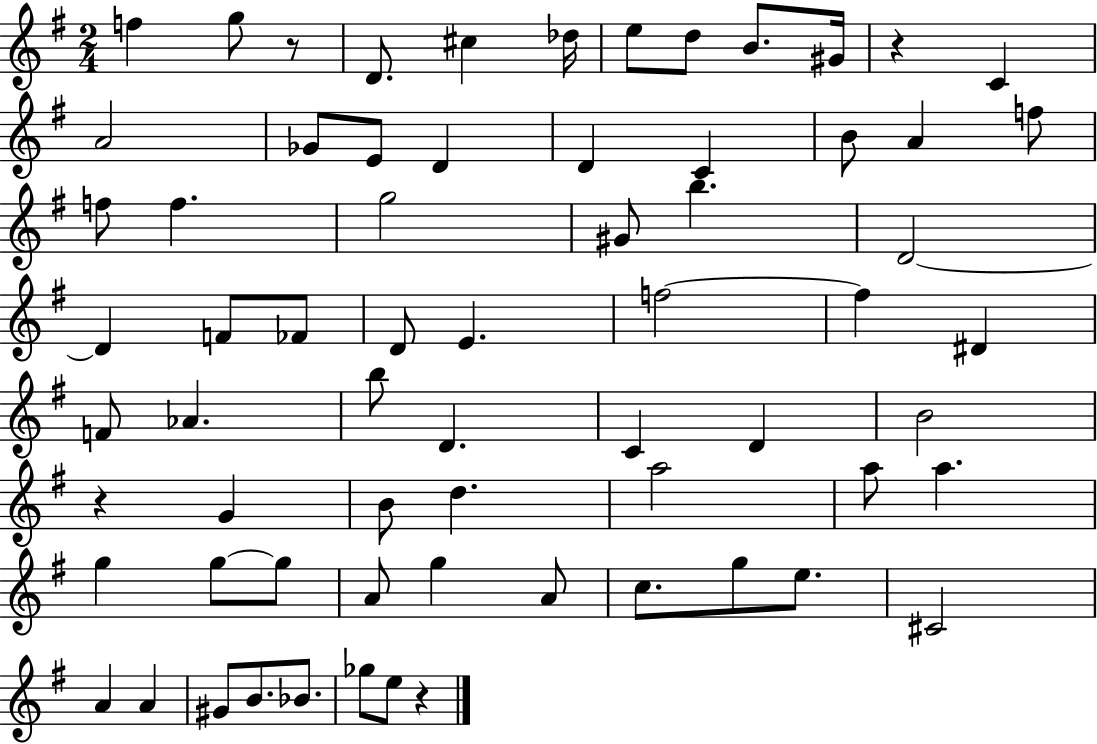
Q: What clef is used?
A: treble